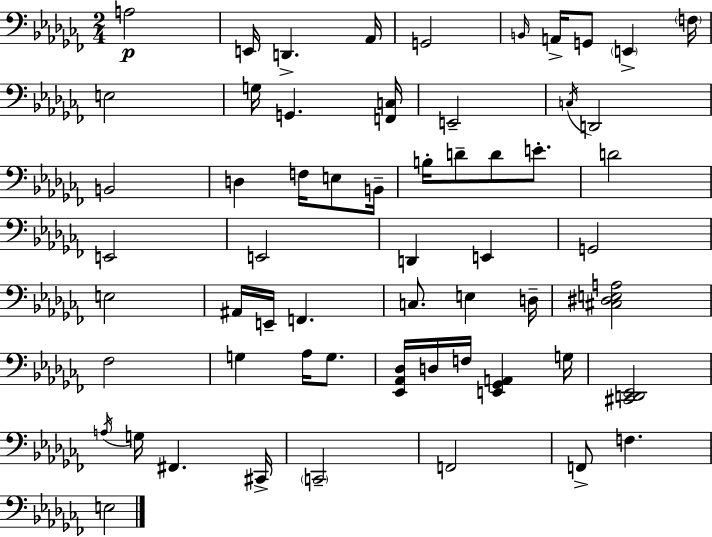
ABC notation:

X:1
T:
M:2/4
L:1/8
K:Abm clef=bass
!p!=A,4 | =E,,/2 !accent!=D,,3 A,,/2 | =G,,4 | {=B,,/2} !accent!=A,,/2 =G,, !accent!=E,,2 =F,/2 |
=E,4 | =G,/2 =G,,3 [=F,,=C,]/2 | !tenuto!=E,,4 | {/=C,/2} =D,,4 |
=B,,4 | =D,2 =F,/2 =E, !tenuto!=B,,/2 | .=B,/2 !tenuto!=D =D .=E3/2 | =D4 |
=E,,4 | =E,,4 | =D,,2 =E,,2 | =G,,4 |
=E,4 | ^A,,/2 !tenuto!=E,,/2 =F,,3 | =C,3/2 =E,2 !tenuto!=D,/2 | [^C,^D,=E,=A,]4 |
F,4 | =G,2 A,/2 =G,3/2 | [E,,A,,D,]/2 =D,/2 =F,/2 [=E,,G,,=A,,]2 =G,/2 | [^C,,=D,,E,,]4 |
{/=A,/2} =G,/2 ^F,,3 !accent!^C,,/2 | !tenuto!=C,,4 | =F,,4 | !accent!=F,, =F,3 |
=E,4 |]